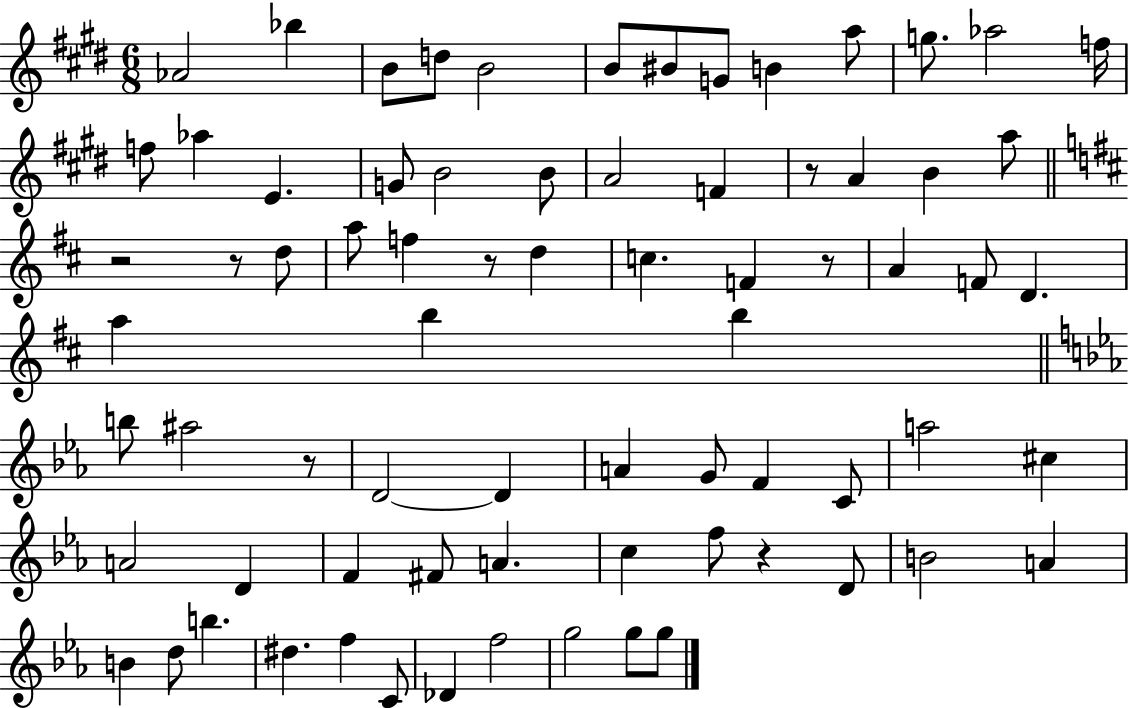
Ab4/h Bb5/q B4/e D5/e B4/h B4/e B#4/e G4/e B4/q A5/e G5/e. Ab5/h F5/s F5/e Ab5/q E4/q. G4/e B4/h B4/e A4/h F4/q R/e A4/q B4/q A5/e R/h R/e D5/e A5/e F5/q R/e D5/q C5/q. F4/q R/e A4/q F4/e D4/q. A5/q B5/q B5/q B5/e A#5/h R/e D4/h D4/q A4/q G4/e F4/q C4/e A5/h C#5/q A4/h D4/q F4/q F#4/e A4/q. C5/q F5/e R/q D4/e B4/h A4/q B4/q D5/e B5/q. D#5/q. F5/q C4/e Db4/q F5/h G5/h G5/e G5/e